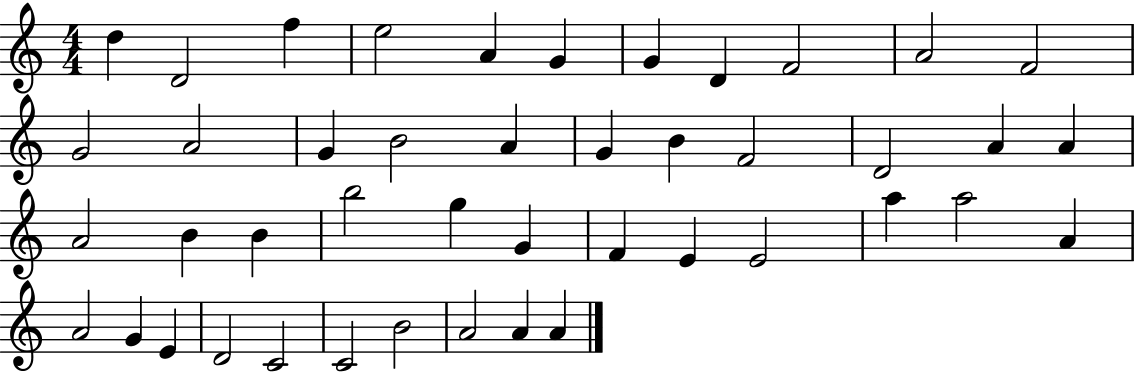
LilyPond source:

{
  \clef treble
  \numericTimeSignature
  \time 4/4
  \key c \major
  d''4 d'2 f''4 | e''2 a'4 g'4 | g'4 d'4 f'2 | a'2 f'2 | \break g'2 a'2 | g'4 b'2 a'4 | g'4 b'4 f'2 | d'2 a'4 a'4 | \break a'2 b'4 b'4 | b''2 g''4 g'4 | f'4 e'4 e'2 | a''4 a''2 a'4 | \break a'2 g'4 e'4 | d'2 c'2 | c'2 b'2 | a'2 a'4 a'4 | \break \bar "|."
}